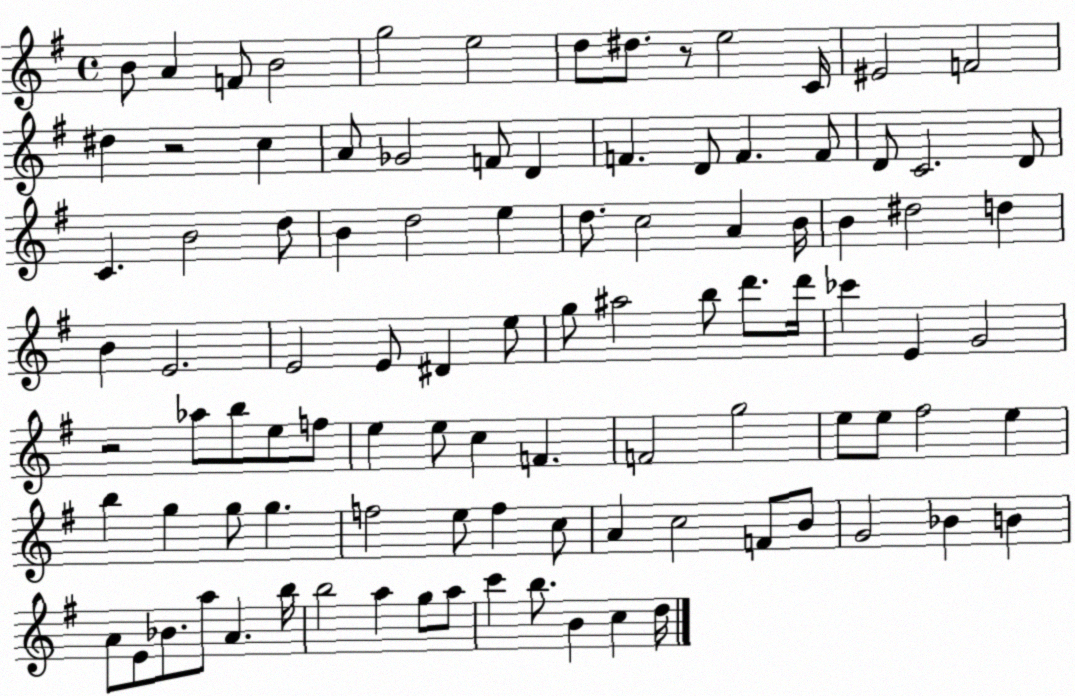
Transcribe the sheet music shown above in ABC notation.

X:1
T:
M:C
L:1/8
K:G
B A2 =F B4 | g4 e4 | d ^d3/2 z e4 C/2 | ^E4 =F4 |
^d2 z4 c2 | A _G4 =F D2 | =F3 D =F3 =F | D C6 D |
C3 B4 d | B2 d4 e2 | d3/2 c4 A2 B/2 | B2 ^d4 =d2 |
B2 E6 | E4 E ^D2 e | g ^a4 b d'3/2 d'/2 | _c'2 E2 G4 |
z4 _a b e =f | e2 e c2 =F3 | =F4 g4 | e e f4 e2 |
b2 g2 g g3 | =f4 e =f2 c | A2 c4 =F B | G4 _B2 =B2 |
A E _B3/2 a A3 =b/2 | b4 a2 g a | c'2 b3/2 B2 c2 d/2 |]